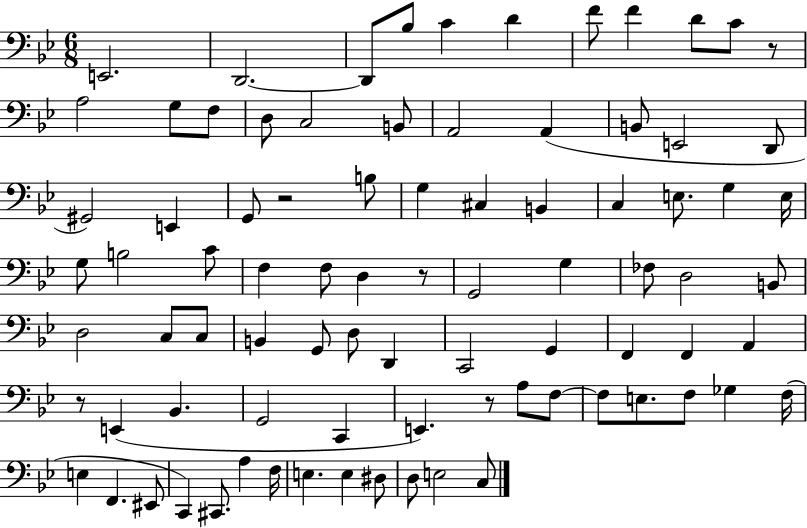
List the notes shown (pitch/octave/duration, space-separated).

E2/h. D2/h. D2/e Bb3/e C4/q D4/q F4/e F4/q D4/e C4/e R/e A3/h G3/e F3/e D3/e C3/h B2/e A2/h A2/q B2/e E2/h D2/e G#2/h E2/q G2/e R/h B3/e G3/q C#3/q B2/q C3/q E3/e. G3/q E3/s G3/e B3/h C4/e F3/q F3/e D3/q R/e G2/h G3/q Fb3/e D3/h B2/e D3/h C3/e C3/e B2/q G2/e D3/e D2/q C2/h G2/q F2/q F2/q A2/q R/e E2/q Bb2/q. G2/h C2/q E2/q. R/e A3/e F3/e F3/e E3/e. F3/e Gb3/q F3/s E3/q F2/q. E#2/e C2/q C#2/e. A3/q F3/s E3/q. E3/q D#3/e D3/e E3/h C3/e